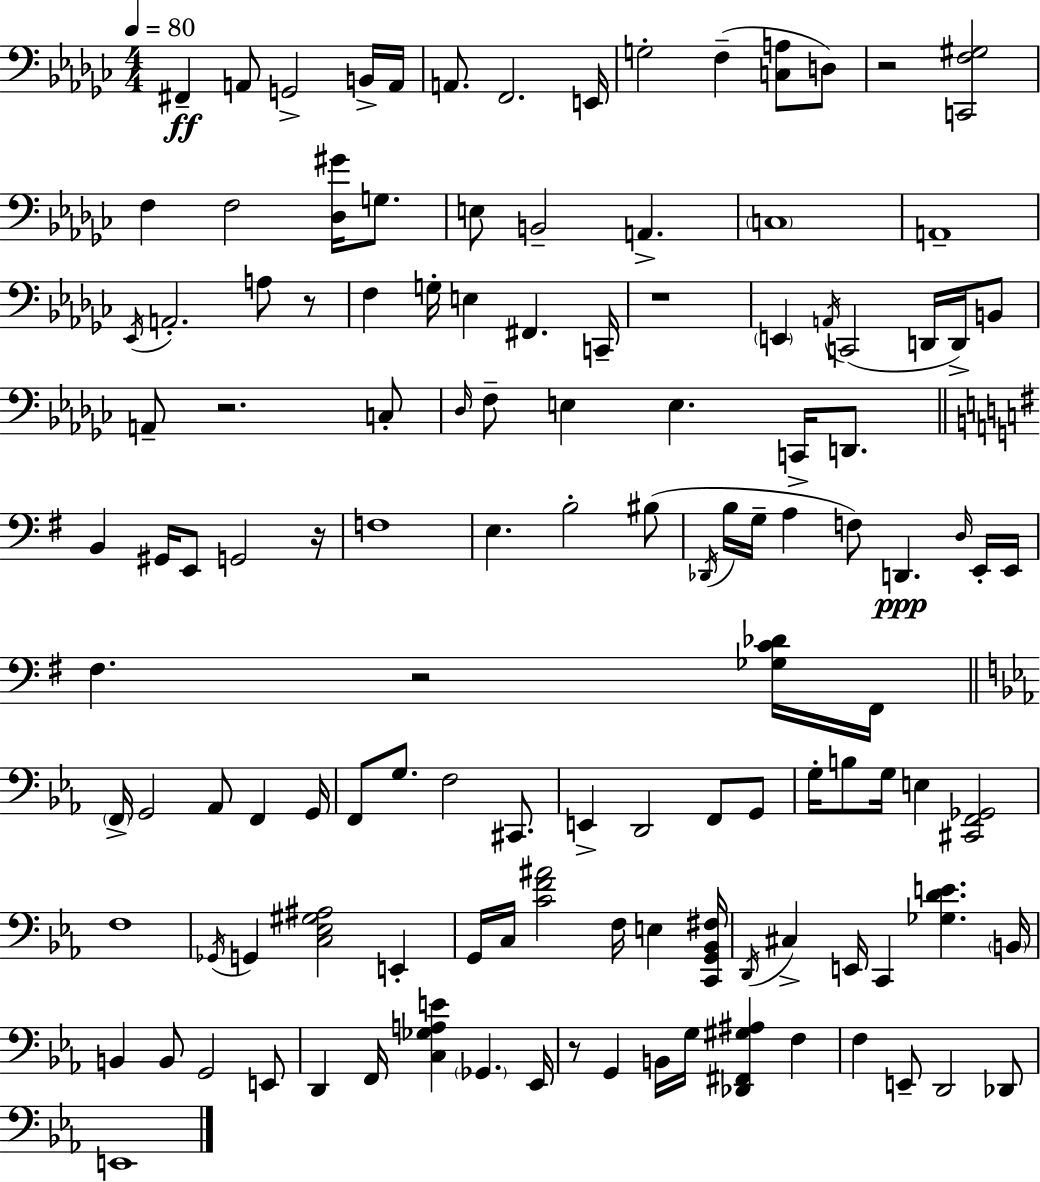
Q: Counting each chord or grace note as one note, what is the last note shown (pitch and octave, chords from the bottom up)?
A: E2